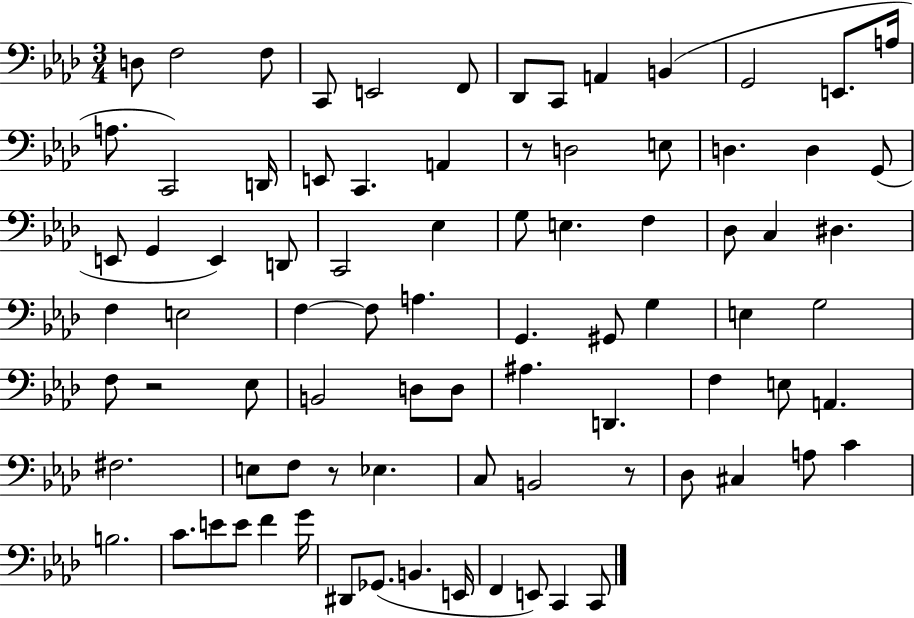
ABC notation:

X:1
T:
M:3/4
L:1/8
K:Ab clef=bass
=D, F,4 F, | C,, =E,,4 F,, | D,, C,, =A,,2 (=B,,2 | G,,4 =E,,3/2 =A,/2 |
=A,3/2 C,,4) =D,,/2 | =E,, C,,3 =A,,2 | z =D,4 =E, | =D,3 =D,2 (G,, |
=E,, G,,2 =E,,2) =D,, | C,,4 E,2 | G, =E,3 F,2 | D, C,2 ^D,3 |
F,2 =E,4 | F,2- F, =A,3 | G,,3 ^G,, =G,2 | =E,2 G,4 |
F, z4 E, | =B,,4 =D, =D, | ^A,3 =D,,3 | F,2 =E, =A,,3 |
^F,6 | =E, F, z _E,3 | C, =B,,4 z | D, ^C,2 =A, =C2 |
=B,6 | C3/2 =E =E F2 G/2 | ^D,, (_G,,3/2 =B,,3 =E,,/2 | F,,2 =E,,) C,,2 C,, |]